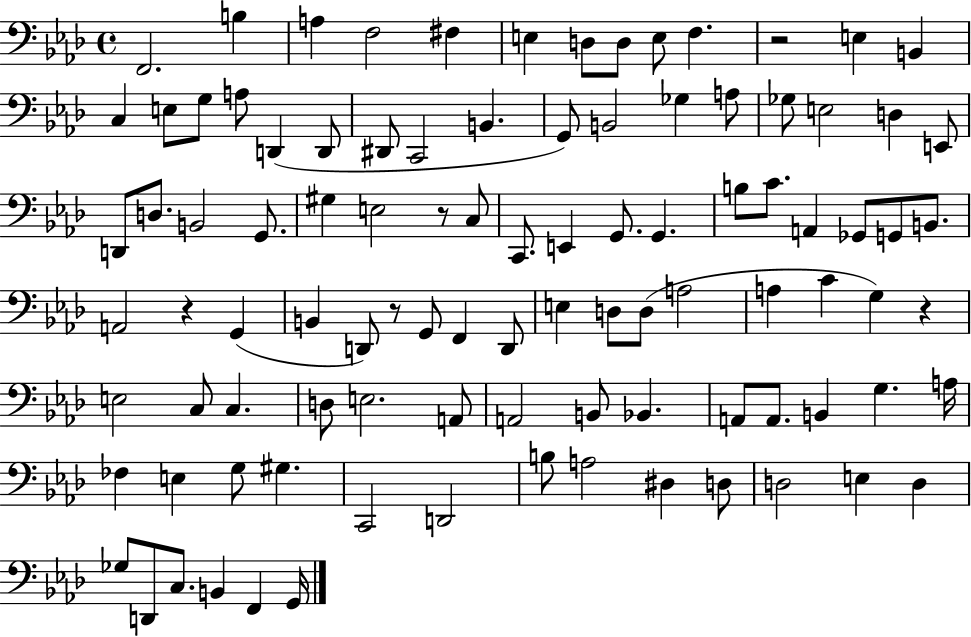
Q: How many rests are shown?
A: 5